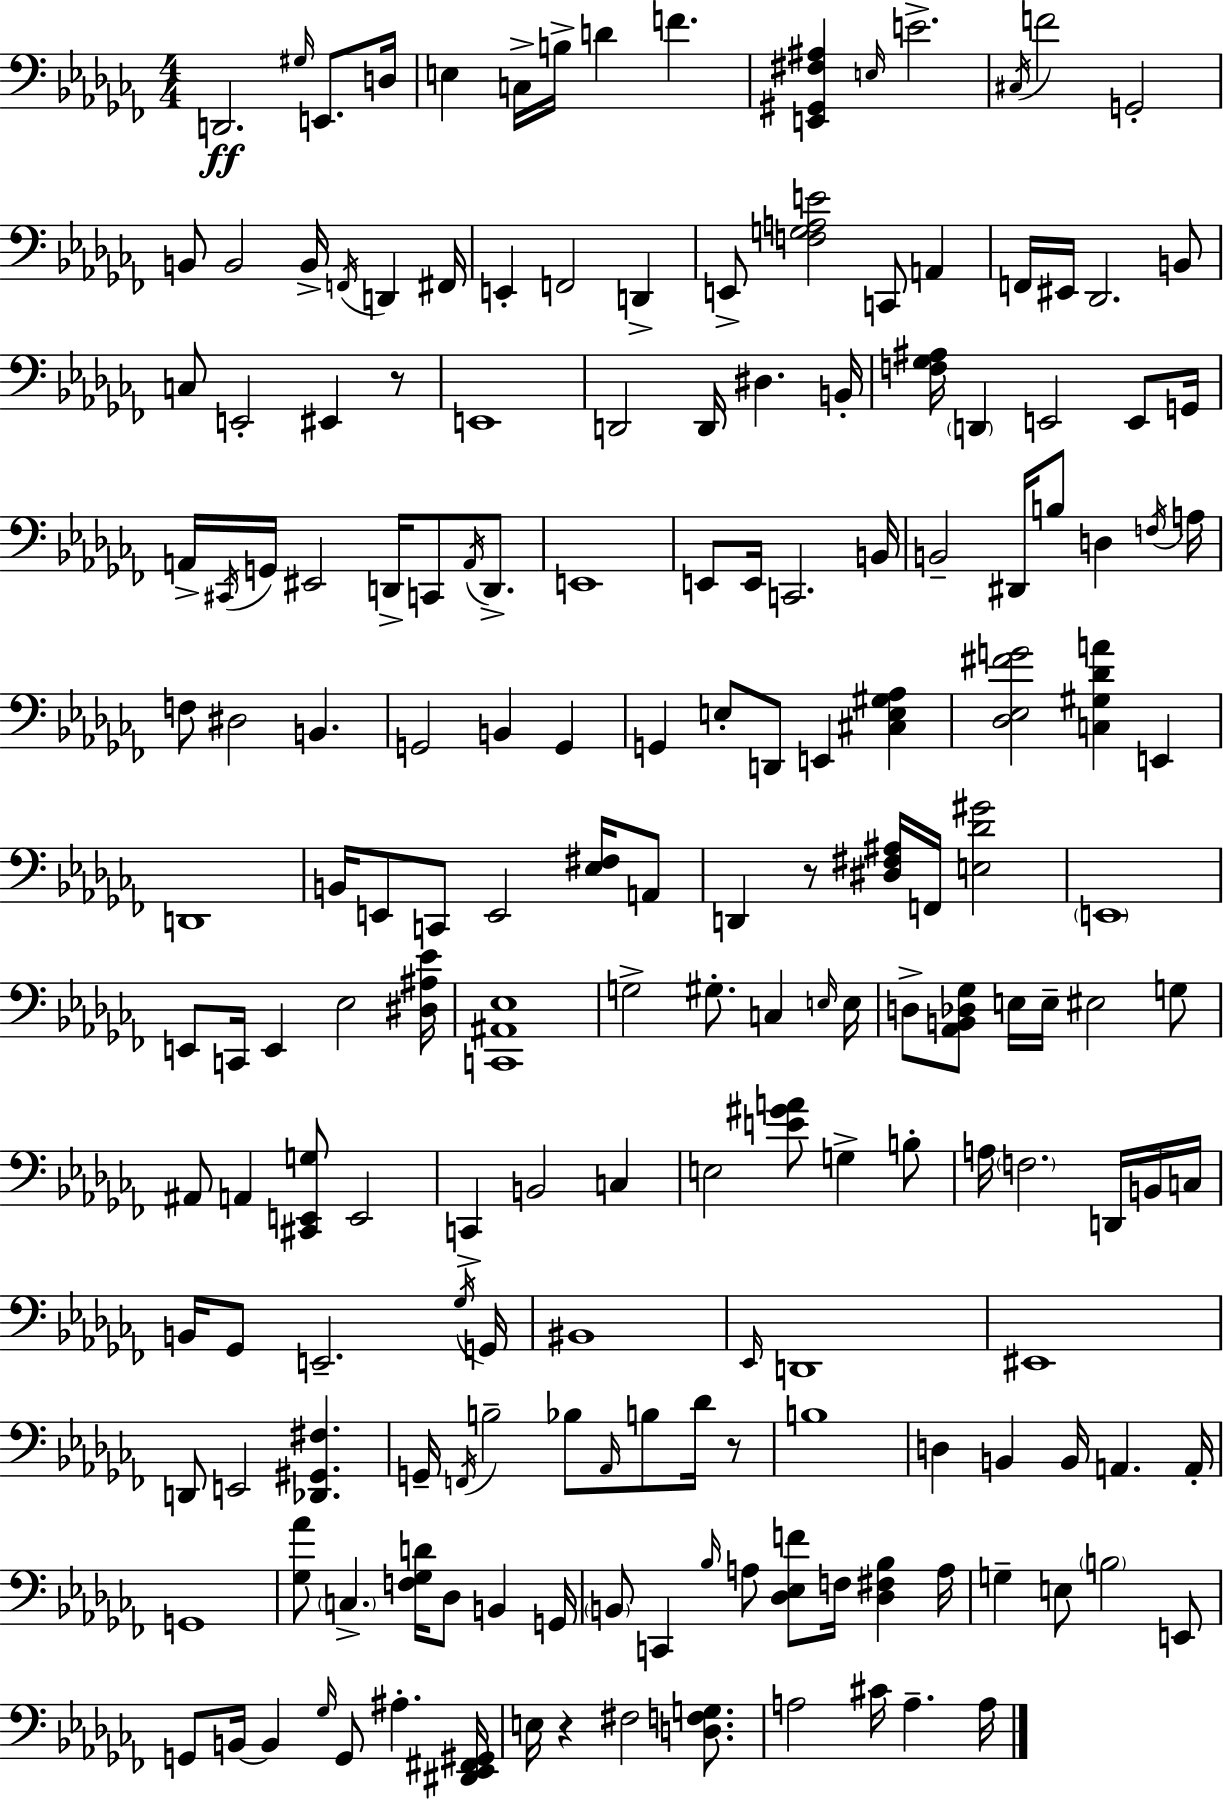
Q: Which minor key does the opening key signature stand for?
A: Ab minor